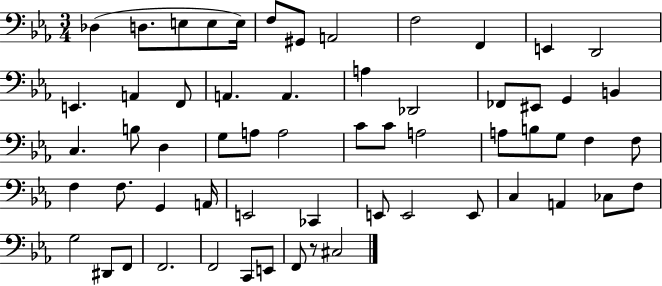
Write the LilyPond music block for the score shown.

{
  \clef bass
  \numericTimeSignature
  \time 3/4
  \key ees \major
  des4( d8. e8 e8 e16) | f8 gis,8 a,2 | f2 f,4 | e,4 d,2 | \break e,4. a,4 f,8 | a,4. a,4. | a4 des,2 | fes,8 eis,8 g,4 b,4 | \break c4. b8 d4 | g8 a8 a2 | c'8 c'8 a2 | a8 b8 g8 f4 f8 | \break f4 f8. g,4 a,16 | e,2 ces,4 | e,8 e,2 e,8 | c4 a,4 ces8 f8 | \break g2 dis,8 f,8 | f,2. | f,2 c,8 e,8 | f,8 r8 cis2 | \break \bar "|."
}